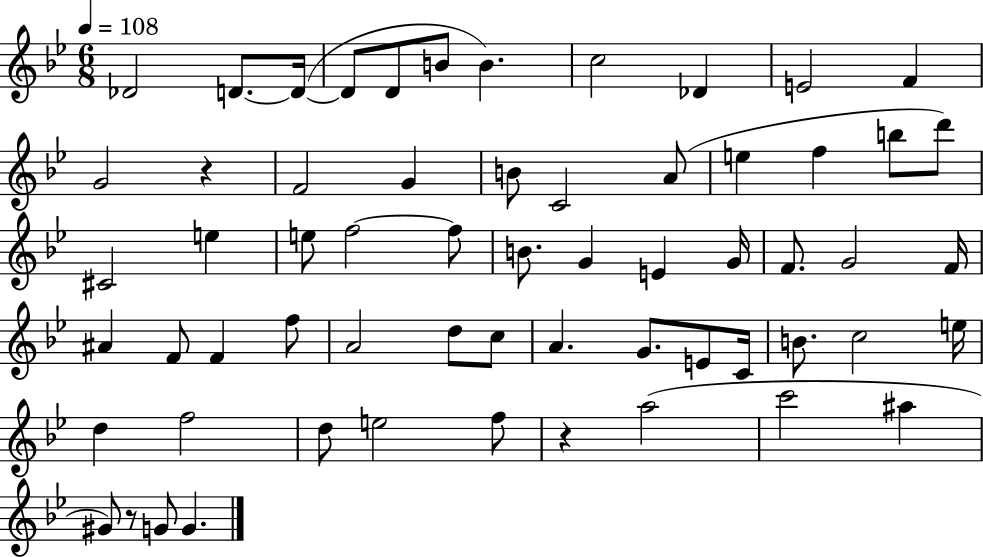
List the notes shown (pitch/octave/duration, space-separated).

Db4/h D4/e. D4/s D4/e D4/e B4/e B4/q. C5/h Db4/q E4/h F4/q G4/h R/q F4/h G4/q B4/e C4/h A4/e E5/q F5/q B5/e D6/e C#4/h E5/q E5/e F5/h F5/e B4/e. G4/q E4/q G4/s F4/e. G4/h F4/s A#4/q F4/e F4/q F5/e A4/h D5/e C5/e A4/q. G4/e. E4/e C4/s B4/e. C5/h E5/s D5/q F5/h D5/e E5/h F5/e R/q A5/h C6/h A#5/q G#4/e R/e G4/e G4/q.